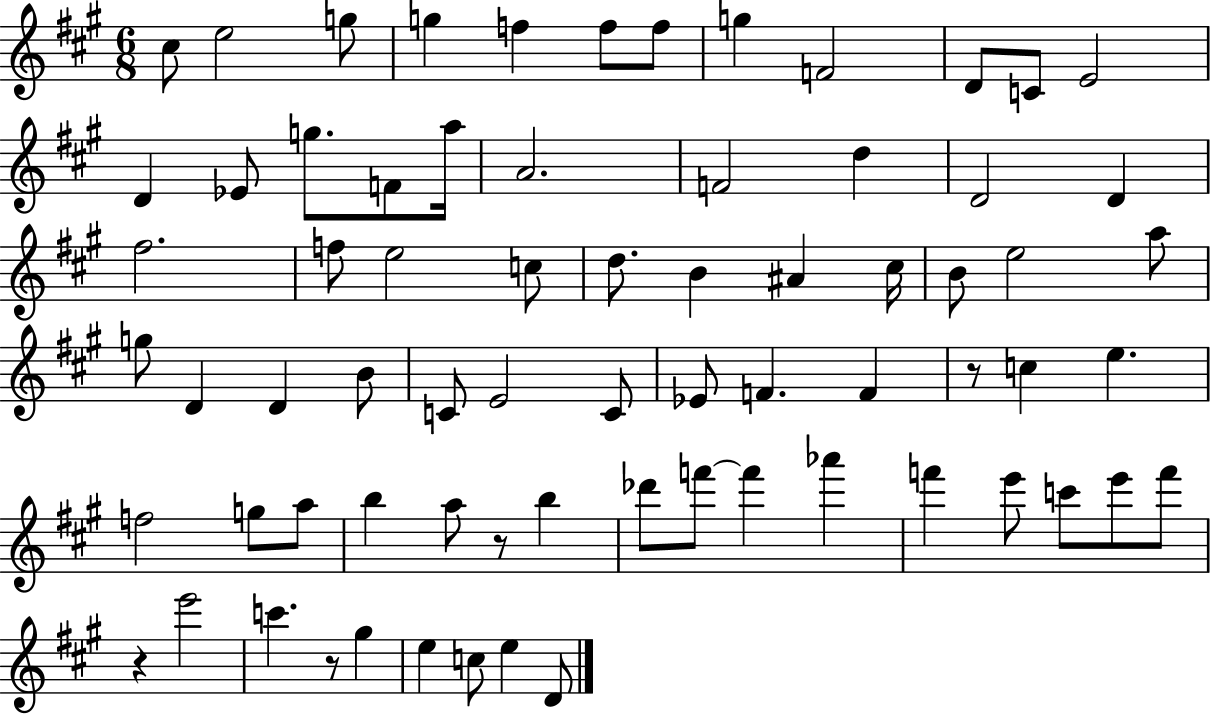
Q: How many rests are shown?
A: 4